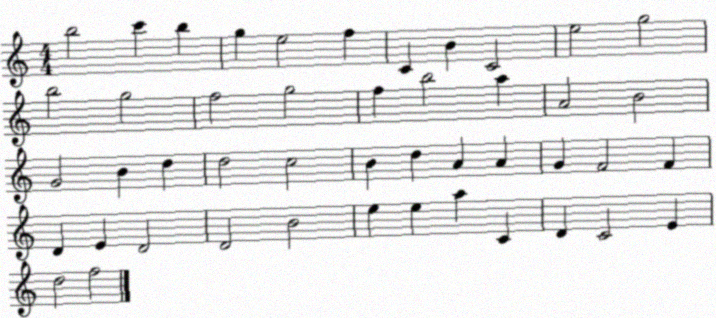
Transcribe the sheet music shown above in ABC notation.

X:1
T:
M:4/4
L:1/8
K:C
b4 c'2 b2 | g2 e4 f2 | C2 B2 C4 | e4 g4 |
b4 g4 | f4 g4 | f2 b4 a2 | A4 B4 |
G4 B2 d2 | d4 c4 | B2 d2 A2 A2 | G2 F4 F2 |
D2 E2 D4 | D4 B4 | e2 e2 a2 C2 | D2 C4 E2 |
d4 f4 |]